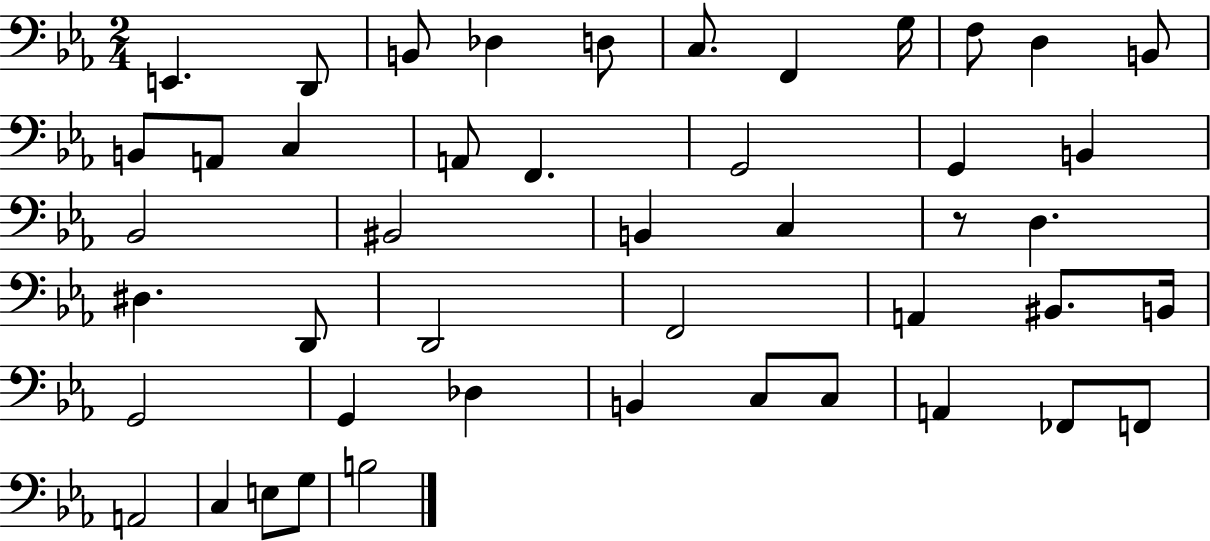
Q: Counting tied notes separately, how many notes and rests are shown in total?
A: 46